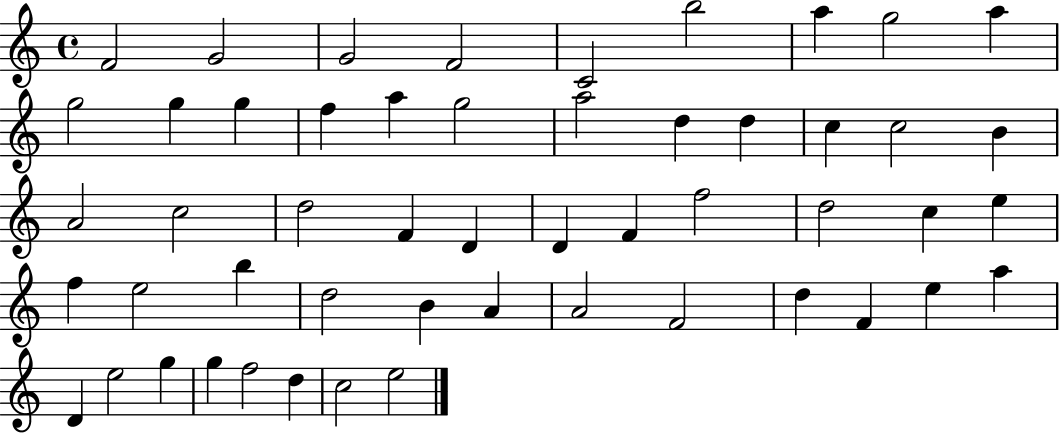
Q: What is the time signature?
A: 4/4